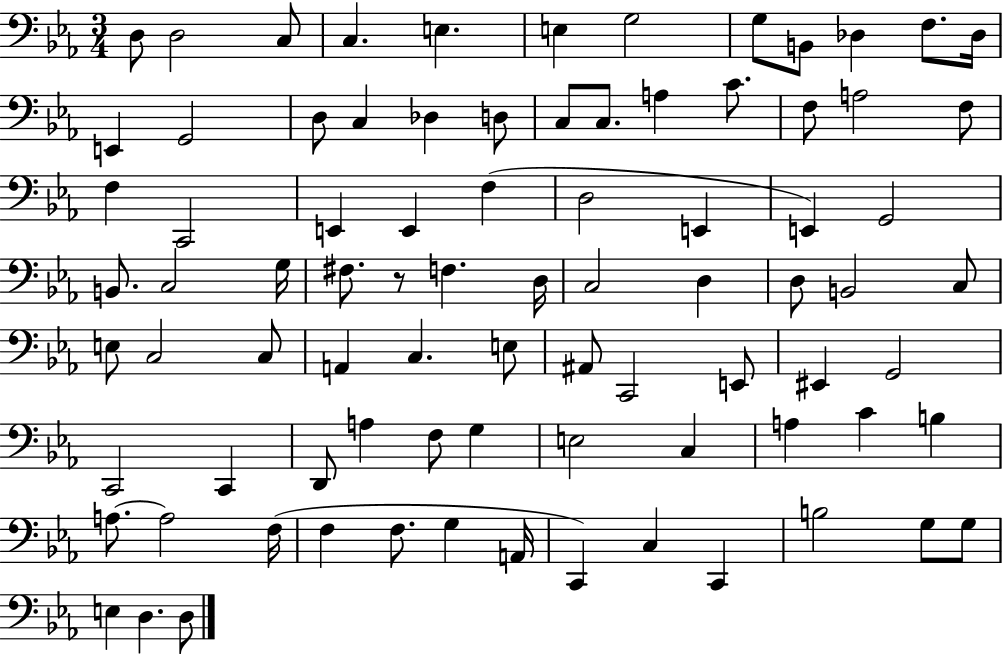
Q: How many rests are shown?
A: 1